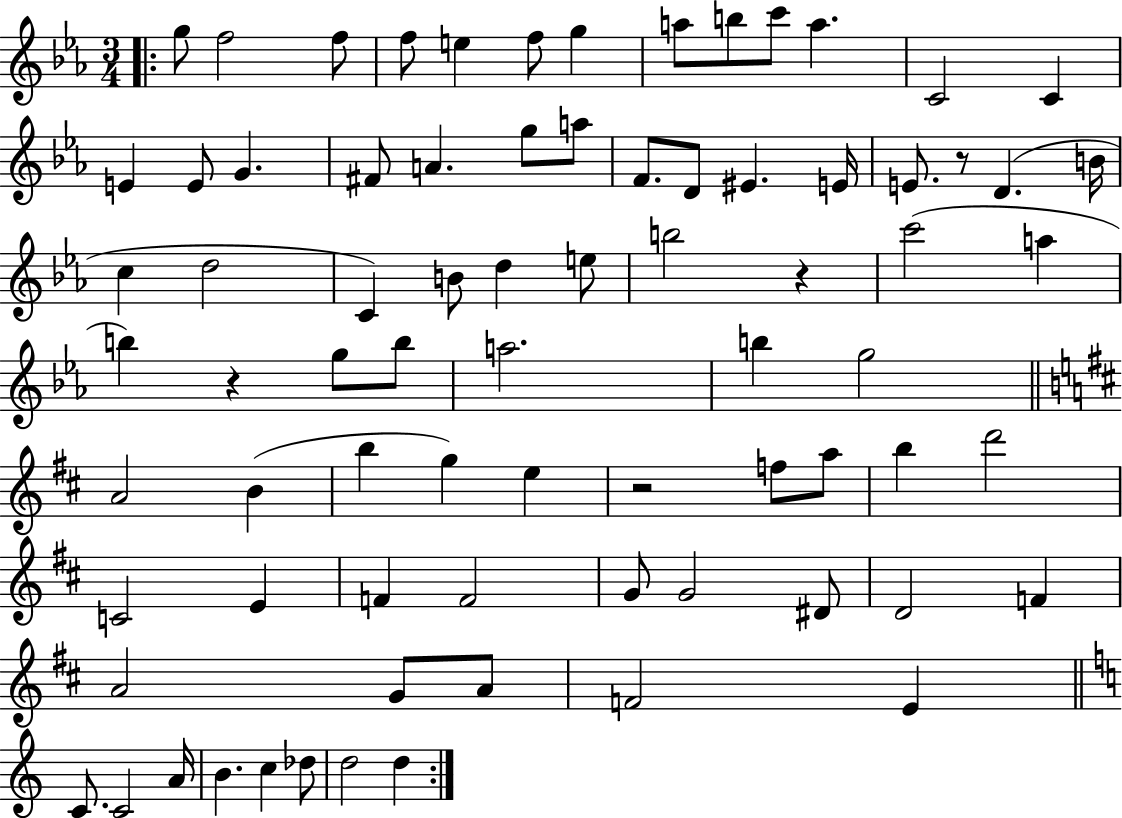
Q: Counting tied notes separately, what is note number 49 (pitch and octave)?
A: A5